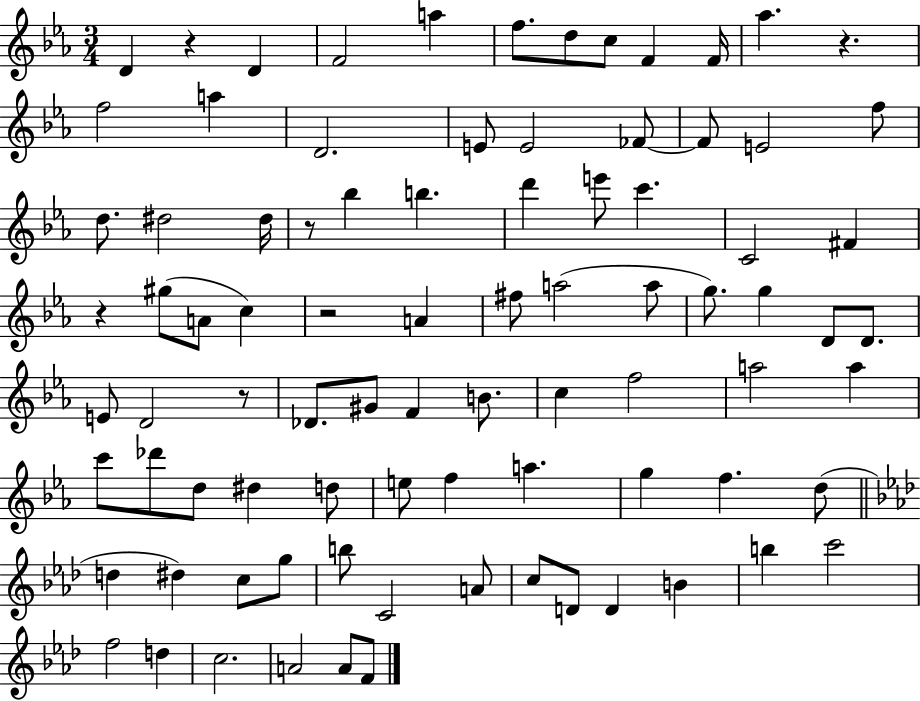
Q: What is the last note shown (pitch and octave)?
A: F4